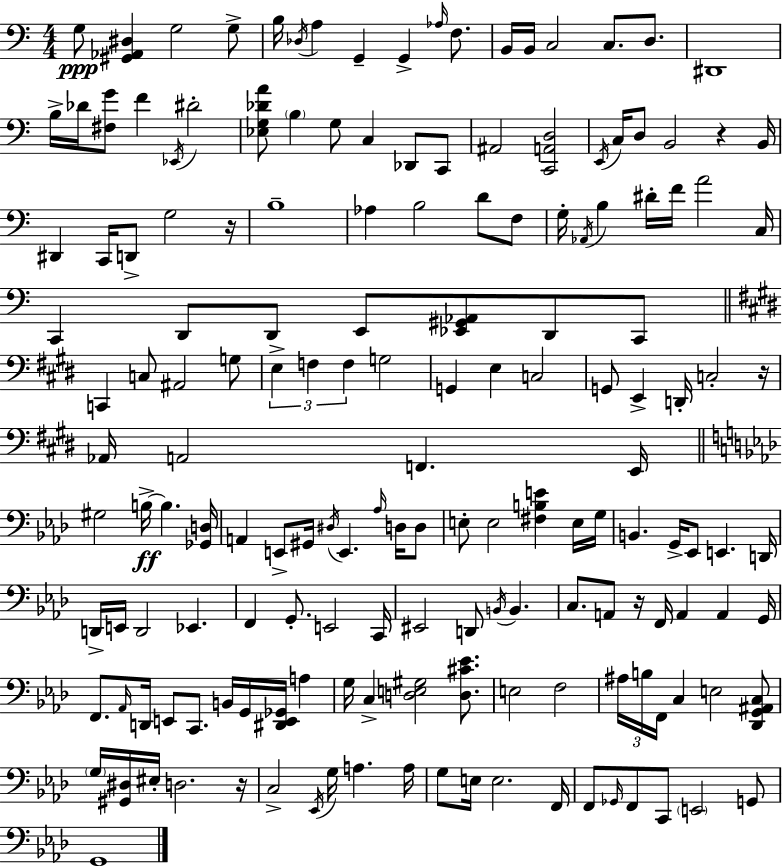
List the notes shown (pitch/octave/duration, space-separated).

G3/e [G#2,Ab2,D#3]/q G3/h G3/e B3/s {Db3/s} A3/q G2/q G2/q {Ab3/s} F3/e. B2/s B2/s C3/h C3/e. D3/e. D#2/w B3/s Db4/s [F#3,G4]/e F4/q {Eb2/s} D#4/h [Eb3,G3,Db4,A4]/e B3/q G3/e C3/q Db2/e C2/e A#2/h [C2,A2,D3]/h {E2/s} C3/s D3/e B2/h R/q B2/s D#2/q C2/s D2/e G3/h R/s B3/w Ab3/q B3/h D4/e F3/e G3/s {Ab2/s} B3/q D#4/s F4/s A4/h C3/s C2/q D2/e D2/e E2/e [Eb2,G#2,Ab2]/e D2/e C2/e C2/q C3/e A#2/h G3/e 3(E3/q F3/q F3/q) G3/h G2/q E3/q C3/h G2/e E2/q D2/s C3/h R/s Ab2/s A2/h F2/q. E2/s G#3/h B3/s B3/q. [Gb2,D3]/s A2/q E2/e G#2/s {D#3/s} E2/q. {Ab3/s} D3/s D3/e E3/e E3/h [F#3,B3,E4]/q E3/s G3/s B2/q. G2/s Eb2/e E2/q. D2/s D2/s E2/s D2/h Eb2/q. F2/q G2/e. E2/h C2/s E#2/h D2/e {B2/s} B2/q. C3/e. A2/e R/s F2/s A2/q A2/q G2/s F2/e. {Ab2/s} D2/s E2/e C2/e. B2/s G2/s [D#2,E2,Gb2]/s A3/q G3/s C3/q [D3,E3,G#3]/h [D3,C#4,Eb4]/e. E3/h F3/h 3(A#3/s B3/s F2/s) C3/q E3/h [Db2,G2,A#2,C3]/e G3/s [G#2,D#3]/s E#3/s D3/h. R/s C3/h {Eb2/s} G3/s A3/q. A3/s G3/e E3/s E3/h. F2/s F2/e {Gb2/s} F2/e C2/e E2/h G2/e G2/w